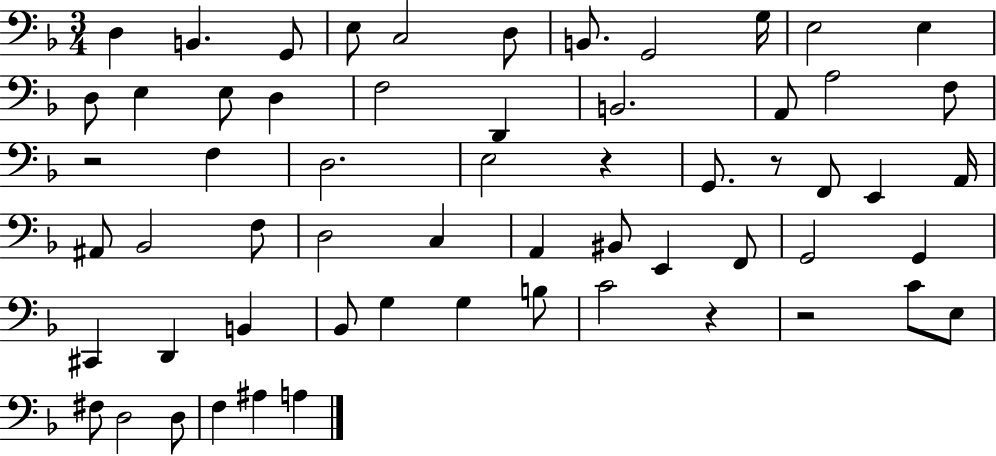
X:1
T:
M:3/4
L:1/8
K:F clef=bass
D,2 =B,,3 G,, | E, C,4 D, | =B,,3/2 G,,4 G,/2 | E,4 E,2 |
D, E,2 E, D,2 | F,4 D,,2 | =B,,6 | A,, A,4 F, |
z4 F,2 | D,6 | E,4 z2 | G,,3/2 z F,, E,,2 A,,/2 |
^A,, B,,4 F, | D,4 C,2 | A,,2 ^B,, E,,2 F,, | G,,4 G,,2 |
^C,,2 D,,2 =B,,2 | B,, G,2 G,2 =B, | C4 z2 | z4 C E, |
^F, D,4 D, | F,2 ^A,2 =A,2 |]